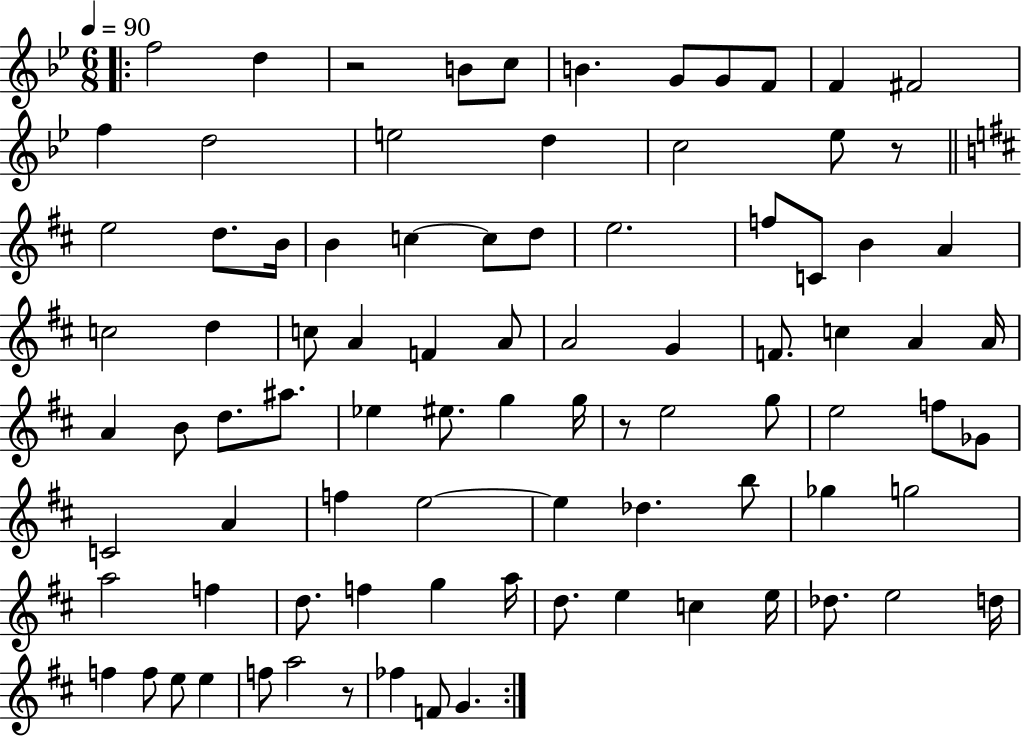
X:1
T:
M:6/8
L:1/8
Q:1/4=90
K:Bb
|: f4 d2 | z4 =B c | =B3 G G F | F2 ^F4 |
f2 d4 | =e4 d2 | c4 e z ||
K:D
e4 d3/2 B/2 | B2 =c2- =c d | e6 | =f =C B2 A2 |
=c4 d2 | =c A2 =F2 A | A4 G2 | =F3/2 =c2 A2 A/2 |
A2 B d3/2 ^a3/2 | _e2 ^e3/2 g2 g/2 | z e4 g | e4 =f _G |
=C4 A2 | =f2 e4- | e2 _d3 b | _g2 =g4 |
a4 =f2 | d3/2 =f2 g2 a/2 | d3/2 e2 =c2 e/2 | _d3/2 e4 =d/2 |
=f2 =f e e2 | =f a4 z | _f2 =F G3 :|